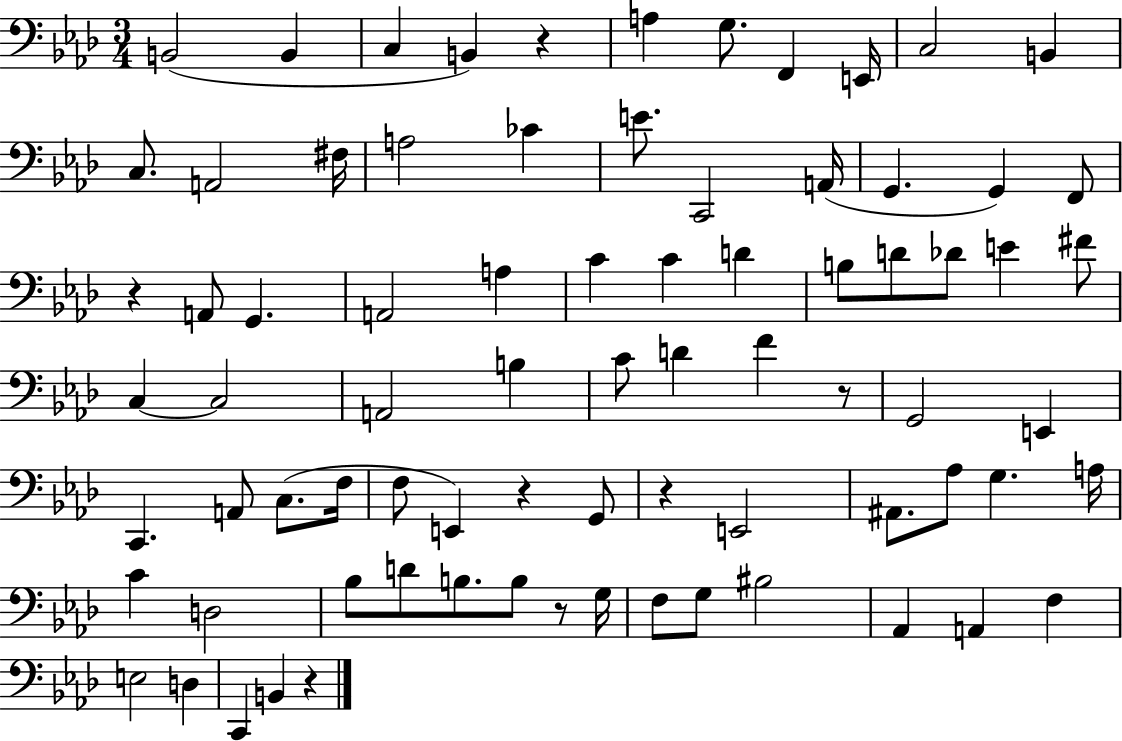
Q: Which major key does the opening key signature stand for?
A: Ab major